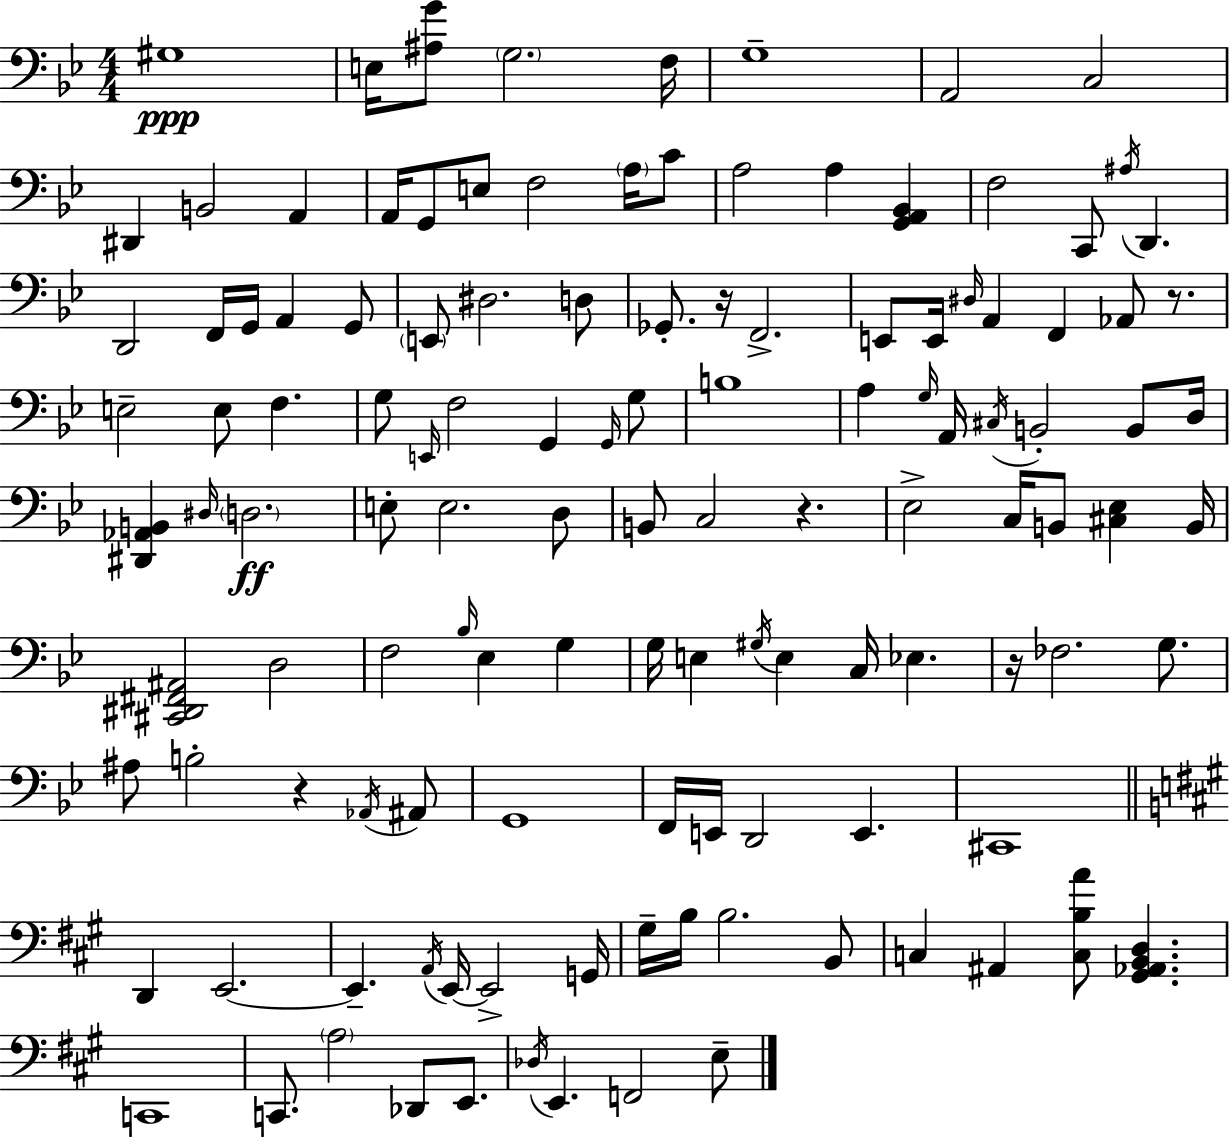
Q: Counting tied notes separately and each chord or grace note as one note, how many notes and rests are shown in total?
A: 123